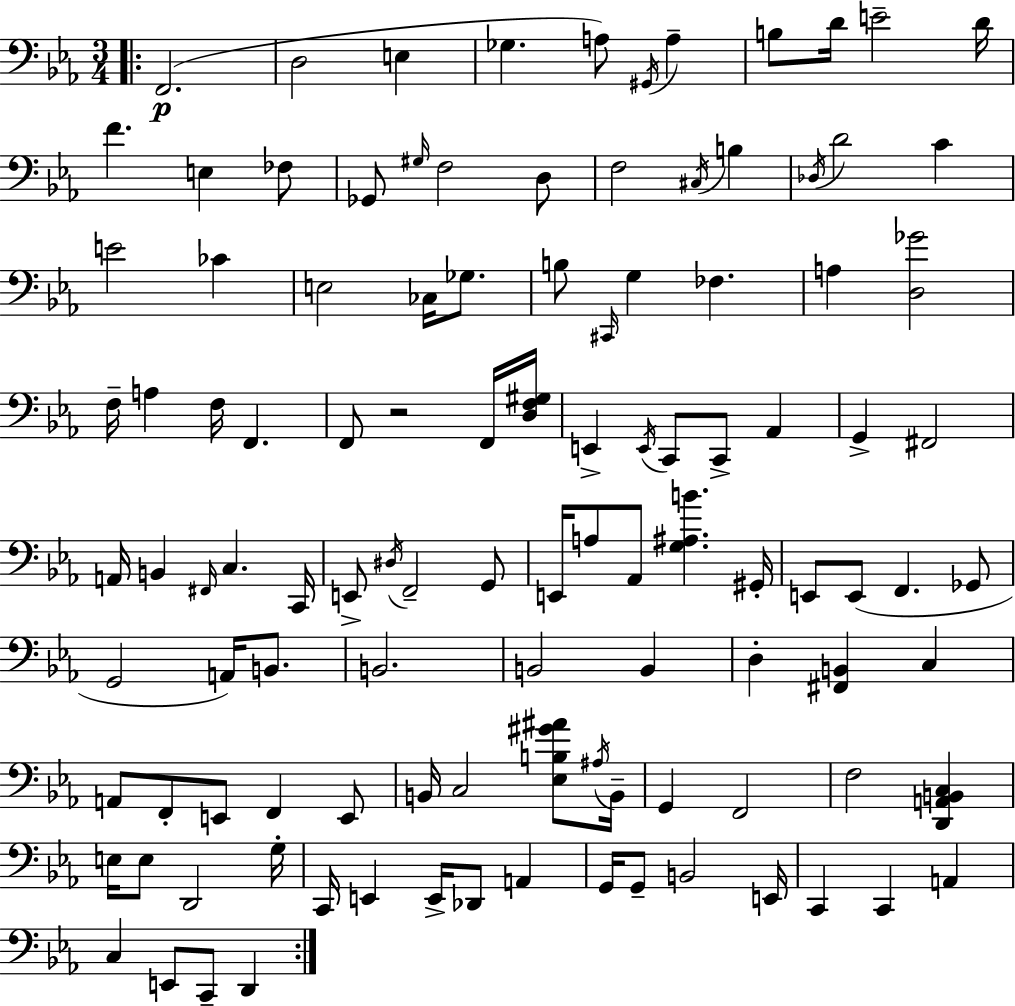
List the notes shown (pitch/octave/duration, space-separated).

F2/h. D3/h E3/q Gb3/q. A3/e {G#2/s} A3/q B3/e D4/s E4/h D4/s F4/q. E3/q Fb3/e Gb2/e {G#3/s} F3/h D3/e F3/h {C#3/s} B3/q {Db3/s} D4/h C4/q E4/h Cb4/q E3/h Cb3/s Gb3/e. B3/e {C#2/s} G3/q Fb3/q. A3/q [D3,Gb4]/h F3/s A3/q F3/s F2/q. F2/e R/h F2/s [D3,F3,G#3]/s E2/q {E2/s} C2/e C2/e Ab2/q G2/q F#2/h A2/s B2/q {F#2/s} C3/q. C2/s E2/e {D#3/s} F2/h G2/e E2/s A3/e Ab2/e [G3,A#3,B4]/q. G#2/s E2/e E2/e F2/q. Gb2/e G2/h A2/s B2/e. B2/h. B2/h B2/q D3/q [F#2,B2]/q C3/q A2/e F2/e E2/e F2/q E2/e B2/s C3/h [Eb3,B3,G#4,A#4]/e {A#3/s} B2/s G2/q F2/h F3/h [D2,A2,B2,C3]/q E3/s E3/e D2/h G3/s C2/s E2/q E2/s Db2/e A2/q G2/s G2/e B2/h E2/s C2/q C2/q A2/q C3/q E2/e C2/e D2/q